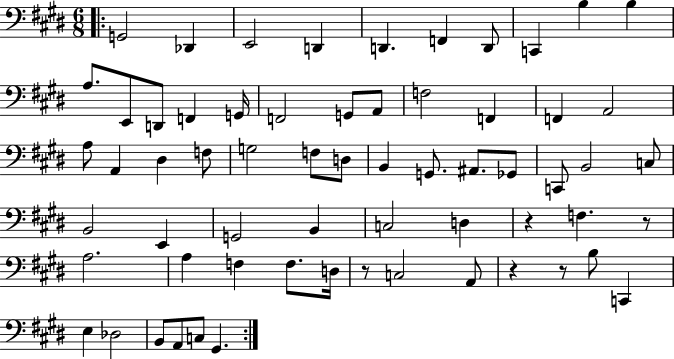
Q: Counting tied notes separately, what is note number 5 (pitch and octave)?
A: D2